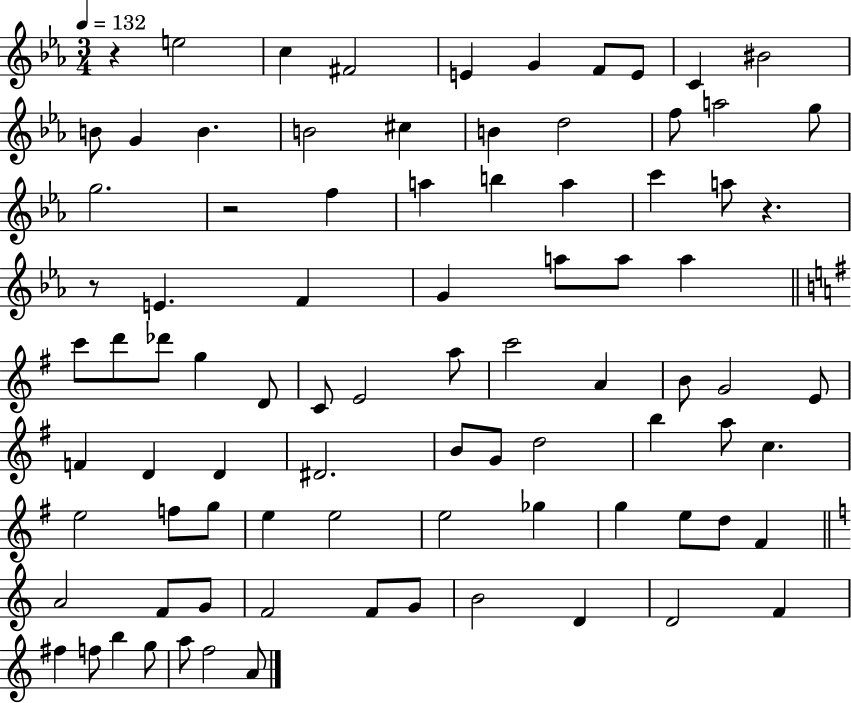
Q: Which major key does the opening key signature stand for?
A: Eb major